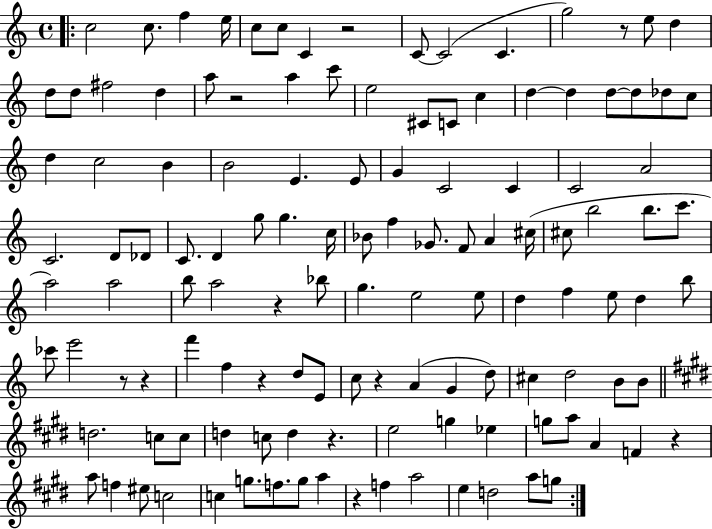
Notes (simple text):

C5/h C5/e. F5/q E5/s C5/e C5/e C4/q R/h C4/e C4/h C4/q. G5/h R/e E5/e D5/q D5/e D5/e F#5/h D5/q A5/e R/h A5/q C6/e E5/h C#4/e C4/e C5/q D5/q D5/q D5/e D5/e Db5/e C5/e D5/q C5/h B4/q B4/h E4/q. E4/e G4/q C4/h C4/q C4/h A4/h C4/h. D4/e Db4/e C4/e. D4/q G5/e G5/q. C5/s Bb4/e F5/q Gb4/e. F4/e A4/q C#5/s C#5/e B5/h B5/e. C6/e. A5/h A5/h B5/e A5/h R/q Bb5/e G5/q. E5/h E5/e D5/q F5/q E5/e D5/q B5/e Cb6/e E6/h R/e R/q F6/q F5/q R/q D5/e E4/e C5/e R/q A4/q G4/q D5/e C#5/q D5/h B4/e B4/e D5/h. C5/e C5/e D5/q C5/e D5/q R/q. E5/h G5/q Eb5/q G5/e A5/e A4/q F4/q R/q A5/e F5/q E#5/e C5/h C5/q G5/e. F5/e. G5/e A5/q R/q F5/q A5/h E5/q D5/h A5/e G5/e